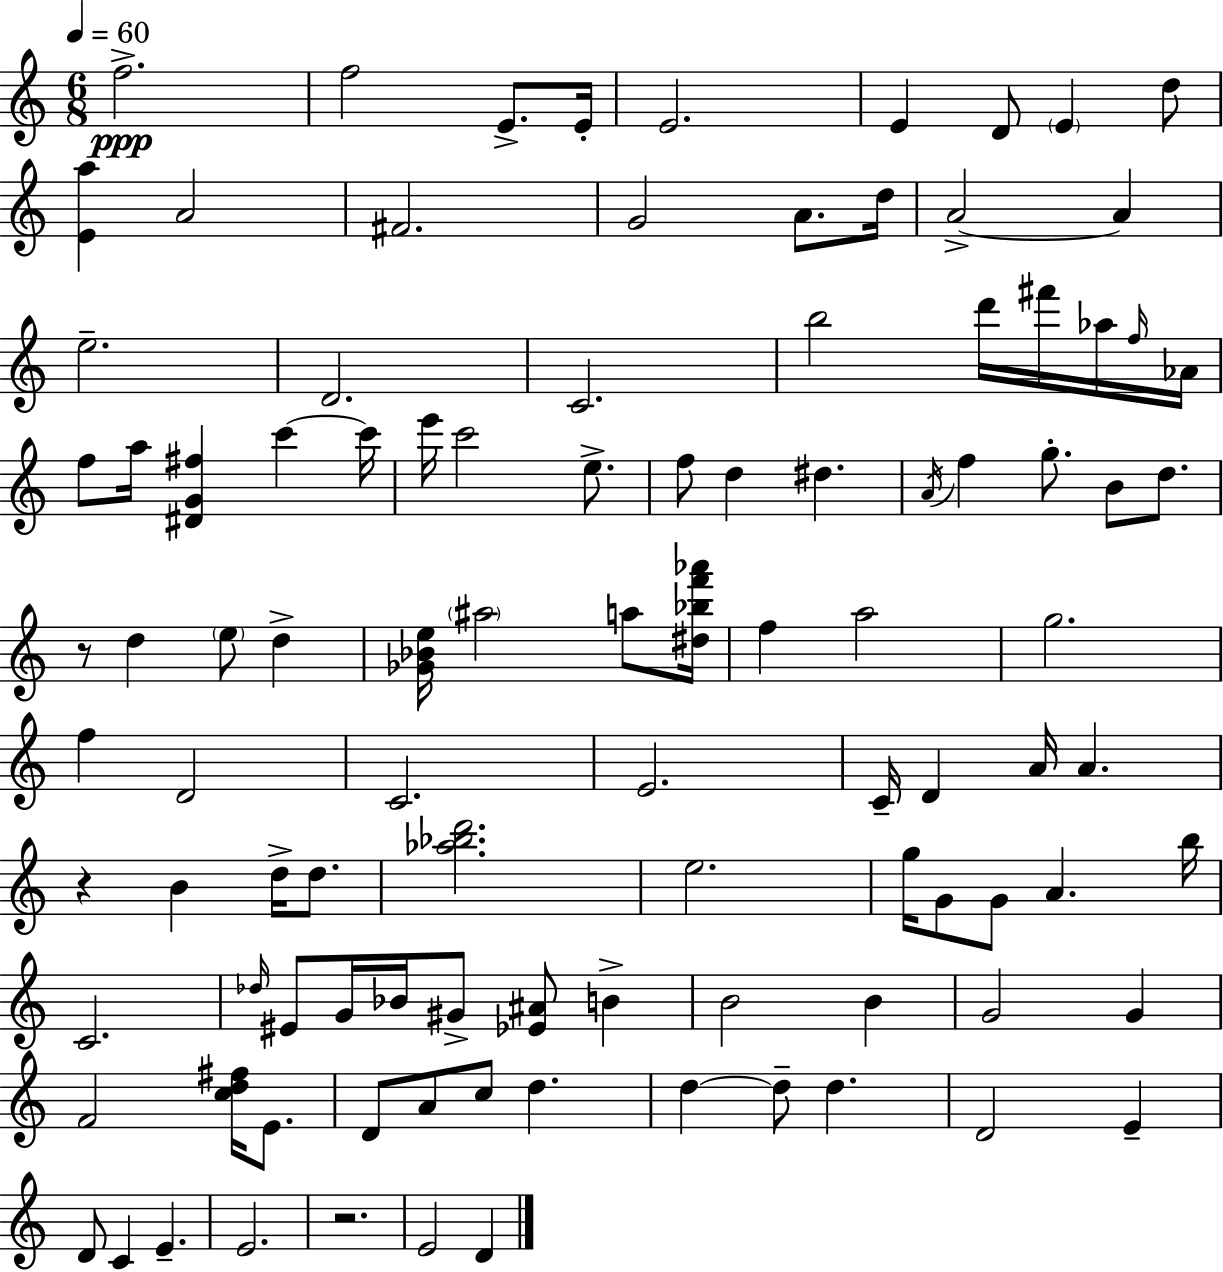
F5/h. F5/h E4/e. E4/s E4/h. E4/q D4/e E4/q D5/e [E4,A5]/q A4/h F#4/h. G4/h A4/e. D5/s A4/h A4/q E5/h. D4/h. C4/h. B5/h D6/s F#6/s Ab5/s {F5/s} Ab4/s F5/e A5/s [D#4,G4,F#5]/q C6/q C6/s E6/s C6/h E5/e. F5/e D5/q D#5/q. {A4/s} F5/q G5/e. B4/e D5/e. R/e D5/q E5/e D5/q [Gb4,Bb4,E5]/s A#5/h A5/e [D#5,Bb5,F6,Ab6]/s F5/q A5/h G5/h. F5/q D4/h C4/h. E4/h. C4/s D4/q A4/s A4/q. R/q B4/q D5/s D5/e. [Ab5,Bb5,D6]/h. E5/h. G5/s G4/e G4/e A4/q. B5/s C4/h. {Db5/s} E#4/e G4/s Bb4/s G#4/e [Eb4,A#4]/e B4/q B4/h B4/q G4/h G4/q F4/h [C5,D5,F#5]/s E4/e. D4/e A4/e C5/e D5/q. D5/q D5/e D5/q. D4/h E4/q D4/e C4/q E4/q. E4/h. R/h. E4/h D4/q